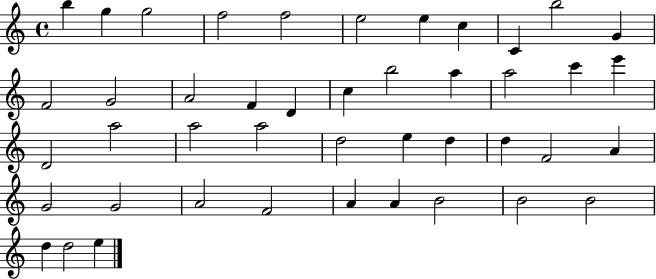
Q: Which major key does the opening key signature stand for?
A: C major